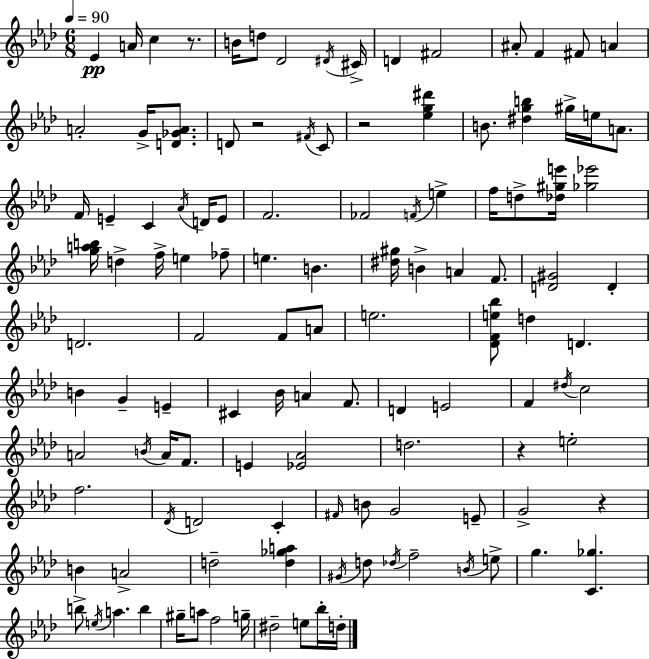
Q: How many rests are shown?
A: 5